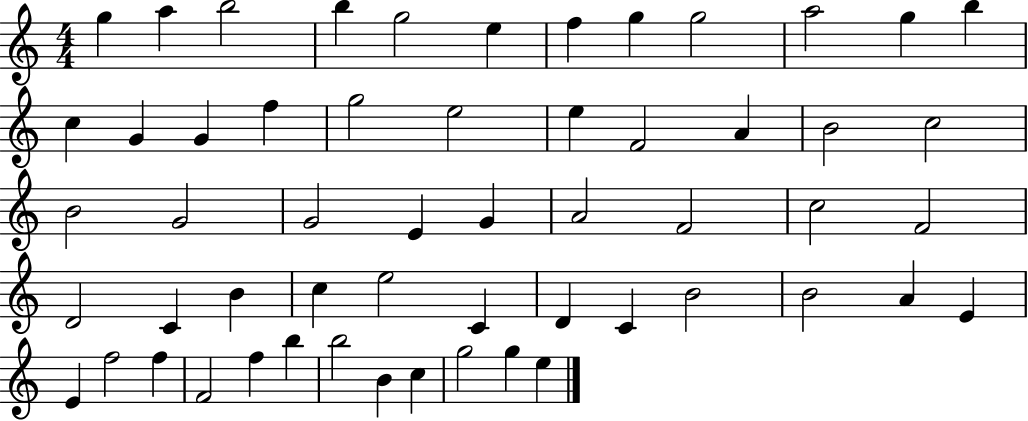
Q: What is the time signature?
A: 4/4